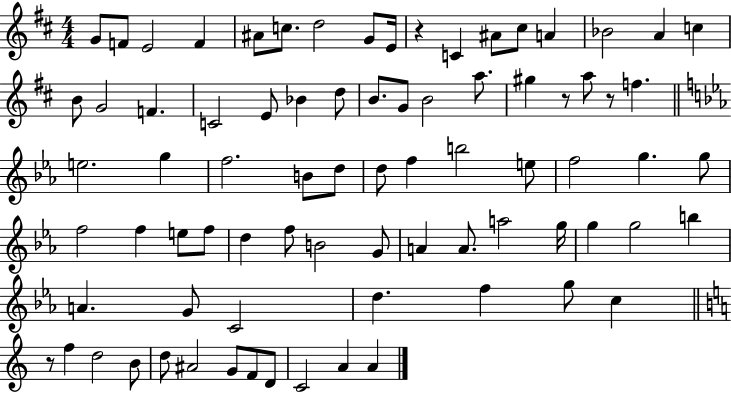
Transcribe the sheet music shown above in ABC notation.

X:1
T:
M:4/4
L:1/8
K:D
G =F E4 =F2 | ^A =c3/2 d4 G E/2 | z2 =C2 ^A ^c =A2 | _B4 A2 =c2 |
B G4 =F3 | =C4 E _B2 d | B3/2 G B4 a3/2 | ^g2 z a z =f3 ||
K:Cm
=e6 g2 | f6 =B d | d f2 =b4 =e | f4 g3 g |
f4 f2 =e f | d2 f =B4 G | =A2 =A3/2 =a4 g/2 | g2 g4 =b2 |
=A3 G C4 | d3 f2 g c2 ||
K:Am
z f2 d4 B | d ^A4 G F D | C4 A2 A2 |]